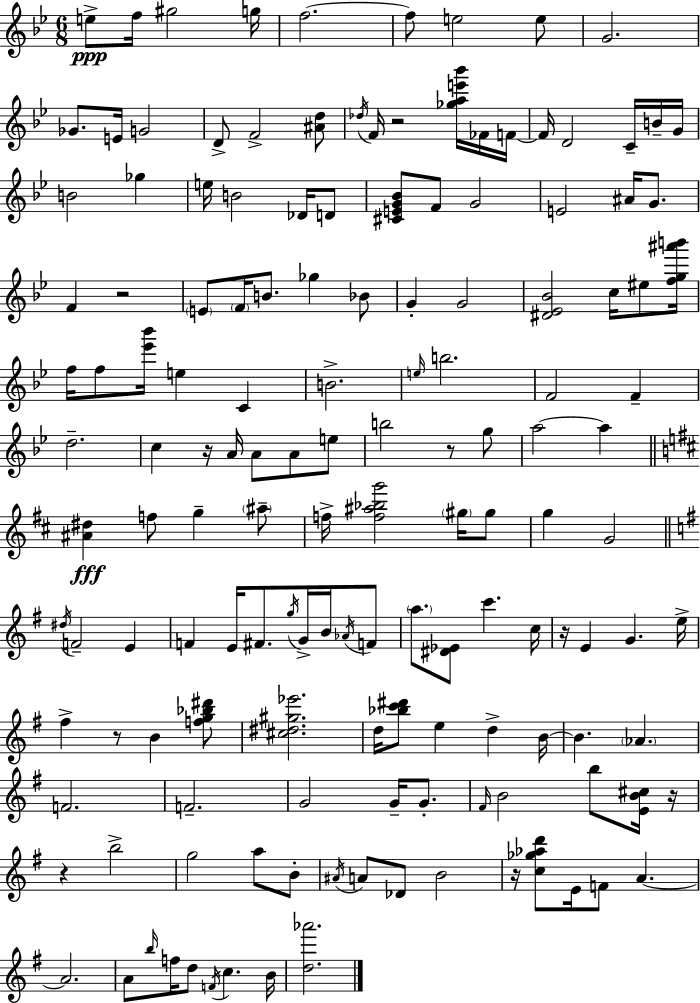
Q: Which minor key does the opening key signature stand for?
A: G minor